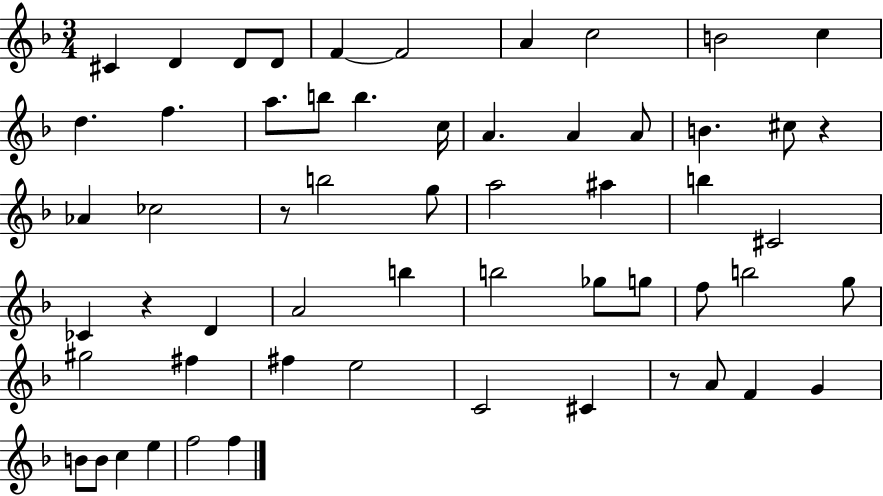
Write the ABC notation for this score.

X:1
T:
M:3/4
L:1/8
K:F
^C2 D2 D D | F2- F4 | A2 c4 | =B4 c2 |
d3 f3 | a3/2 =b =b3 c/2 | A3 A2 A | =B3 ^c z2 |
_A2 _c4 | z =b4 g | a4 ^a2 | =b2 ^C4 |
_C2 z2 D2 | A4 =b2 | =b4 _g =g | f =b4 g |
^g4 ^f2 | ^f2 e4 | C4 ^C2 | z A F2 G2 |
=B =B c2 e2 | f4 f2 |]